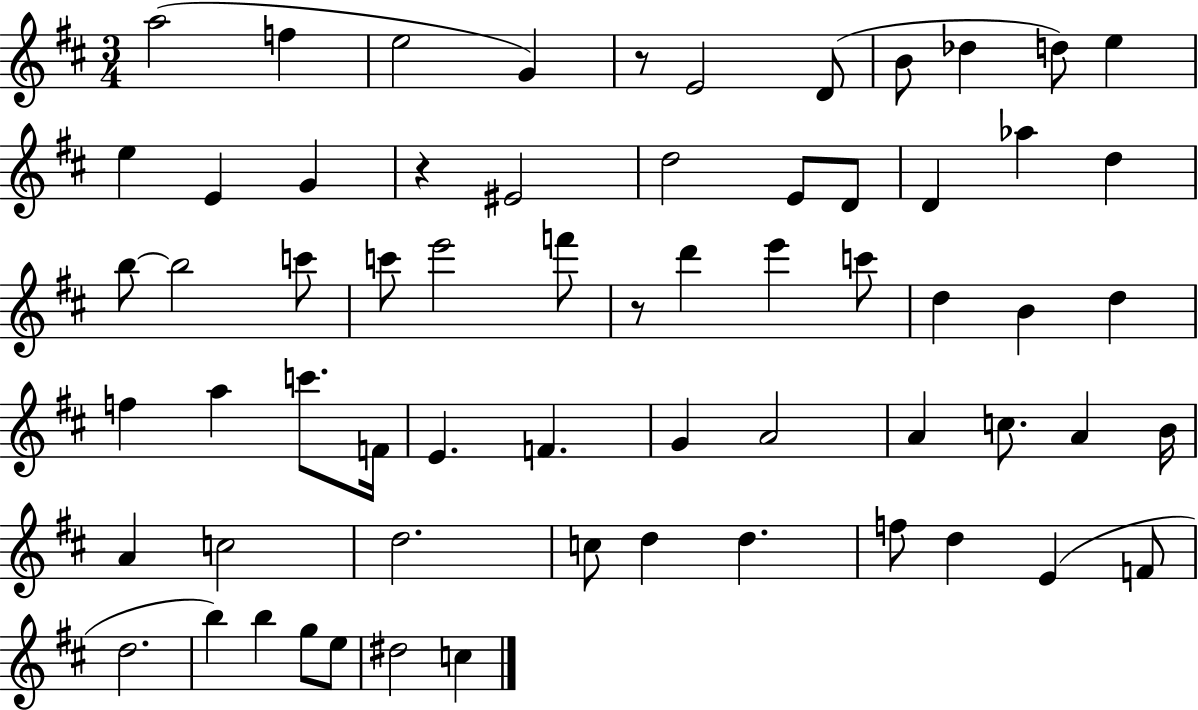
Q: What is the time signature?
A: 3/4